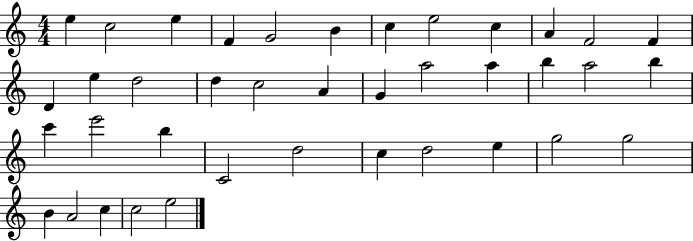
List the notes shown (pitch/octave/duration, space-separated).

E5/q C5/h E5/q F4/q G4/h B4/q C5/q E5/h C5/q A4/q F4/h F4/q D4/q E5/q D5/h D5/q C5/h A4/q G4/q A5/h A5/q B5/q A5/h B5/q C6/q E6/h B5/q C4/h D5/h C5/q D5/h E5/q G5/h G5/h B4/q A4/h C5/q C5/h E5/h